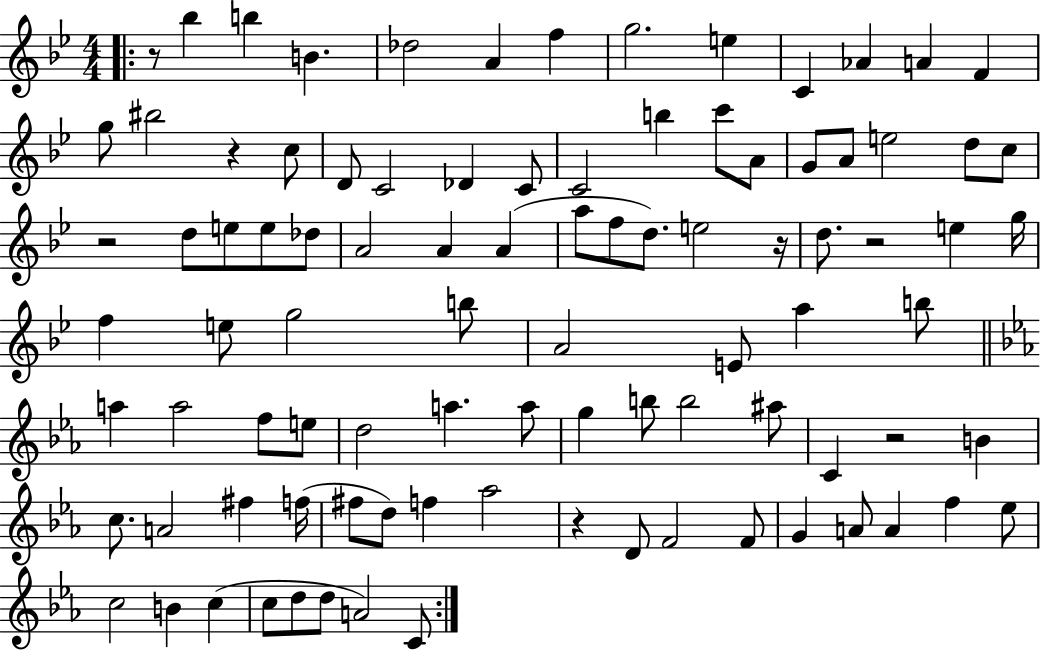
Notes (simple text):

R/e Bb5/q B5/q B4/q. Db5/h A4/q F5/q G5/h. E5/q C4/q Ab4/q A4/q F4/q G5/e B#5/h R/q C5/e D4/e C4/h Db4/q C4/e C4/h B5/q C6/e A4/e G4/e A4/e E5/h D5/e C5/e R/h D5/e E5/e E5/e Db5/e A4/h A4/q A4/q A5/e F5/e D5/e. E5/h R/s D5/e. R/h E5/q G5/s F5/q E5/e G5/h B5/e A4/h E4/e A5/q B5/e A5/q A5/h F5/e E5/e D5/h A5/q. A5/e G5/q B5/e B5/h A#5/e C4/q R/h B4/q C5/e. A4/h F#5/q F5/s F#5/e D5/e F5/q Ab5/h R/q D4/e F4/h F4/e G4/q A4/e A4/q F5/q Eb5/e C5/h B4/q C5/q C5/e D5/e D5/e A4/h C4/e